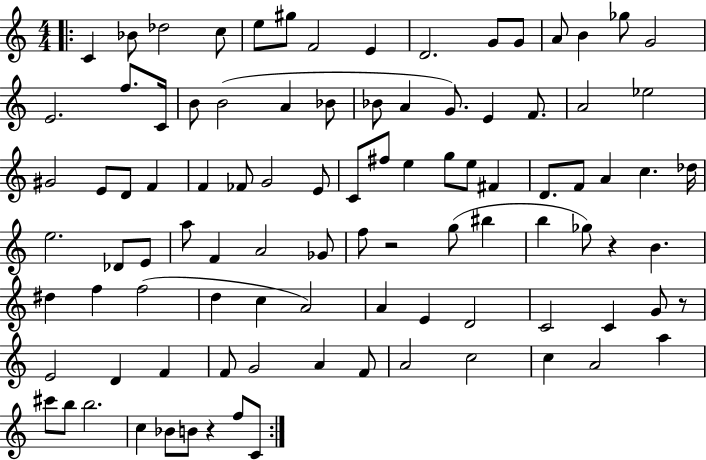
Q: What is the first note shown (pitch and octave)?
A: C4